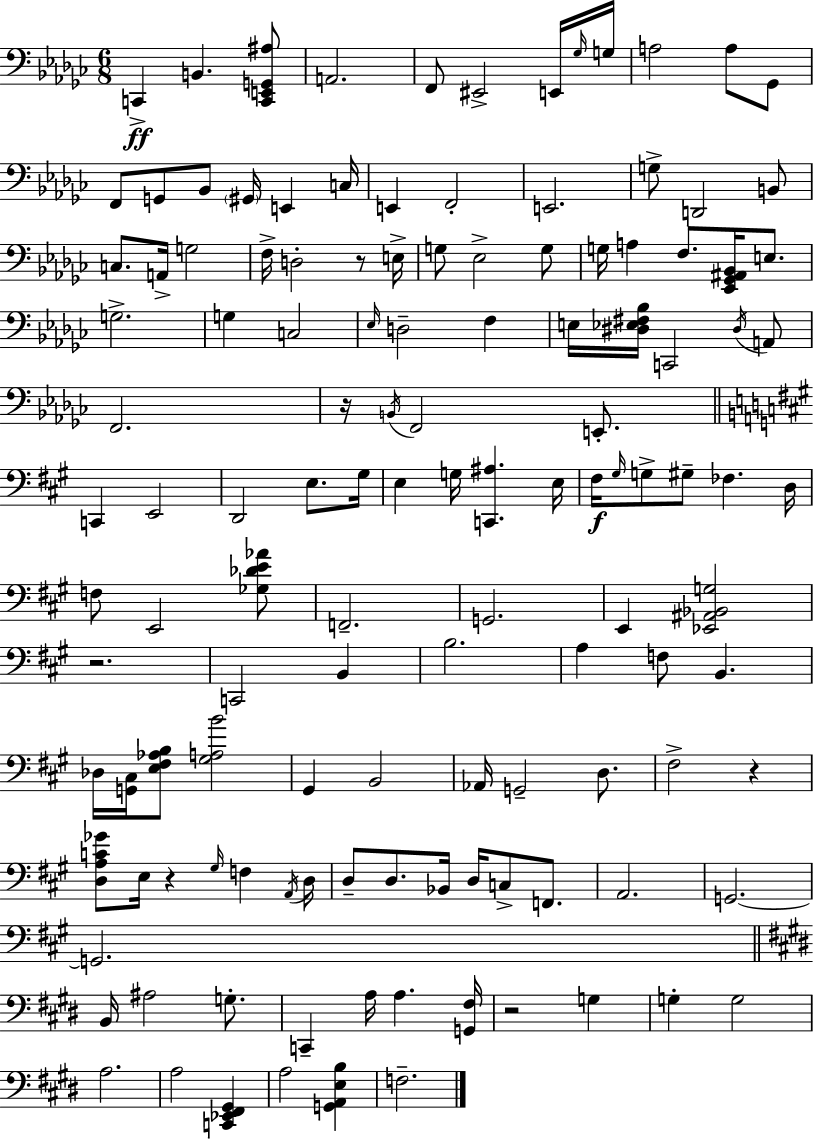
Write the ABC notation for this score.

X:1
T:
M:6/8
L:1/8
K:Ebm clef=bass
!ff!!accent!=C,,2 =B,,3 [=C,,=E,,=G,,^A,] | =A,,6 | F,, !accent!^E,,4 =E,,/2 {G,/2} =G,/2 | =A,4 =A, G,, |
F,, =G,, B,, ^G,,/2 =E,,2 =C,/2 | =E,,2 .F,,4 | =E,,6 | !accent!=G, =D,,4 =B,, |
=C,3/2 !accent!=A,,/2 =G,4 | !accent!F,/2 .=D,4 z !accent!=E,/2 | =G, !accent!E,4 =G, | =G,/2 =A,2 F,3/2 [E,,_G,,^A,,B,,]/2 =E,3/2 |
!accent!=G,6 | =G,2 =C,4 | {E,/2} !tenuto!=D,4 F,2 | =E,/2 [^D,_E,^F,B,]/2 =C,,4 {/^D,/2} =A,, |
F,,6 | z/2 {/=B,,/2} F,,4 .=E,,3/2 ||
K:A clef=bass
=C,,2 E,,4 | D,,4 E,3/2 G,/2 | E,2 =G,/2 [=C,,^A,]3 E,/2 | !f!F,/2 {G,/2} !accent!=G, !tenuto!^G, _F,3 D,/2 |
=F, E,,4 [_G,_DE_A] | !tenuto!=F,,6 | =G,,6 | E,,2 [_E,,^A,,_B,,=G,]4 |
z6 | =C,,4 B,,2 | B,6 | A,2 =F, B,,3 |
_D,/2 [=G,,C,]/2 [E,F,_A,B,] [^G,=A,B]4 | G,,2 B,,4 | _A,,/2 !tenuto!=G,,4 D,3/2 | !accent!F,4 z2 |
[D,A,=C_G] E,/2 z2 {^G,/2} =F,2 {/A,,/2} D,/2 | !tenuto!D, D,3/2 _B,,/2 D,/2 !accent!=C, =F,,3/2 | A,,6 | =G,,6- |
=G,,6 ||
K:E clef=bass
B,,/2 ^A,4 .=G,3/2 | !tenuto!=C,,2 A,/2 A,3 [=G,,F,]/2 | z4 =G,2 | .=G,2 =G,4 |
A,6 | A,4 [=C,,_E,,F,,G,,]2 | A,4 [=G,,A,,E,B,]2 | !tenuto!=F,6 |]